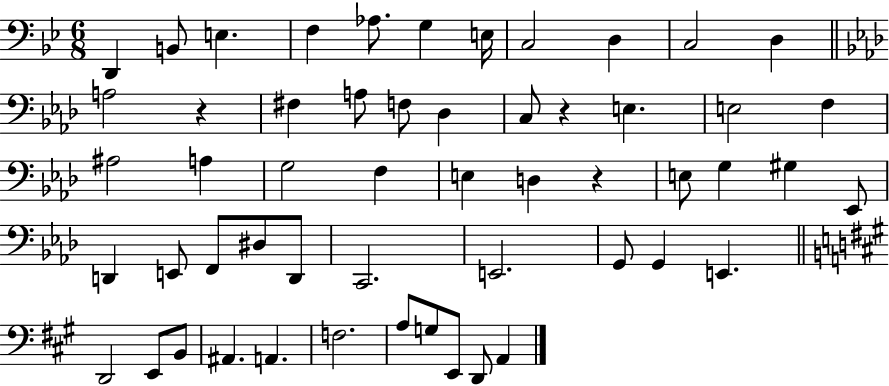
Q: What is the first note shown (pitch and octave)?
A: D2